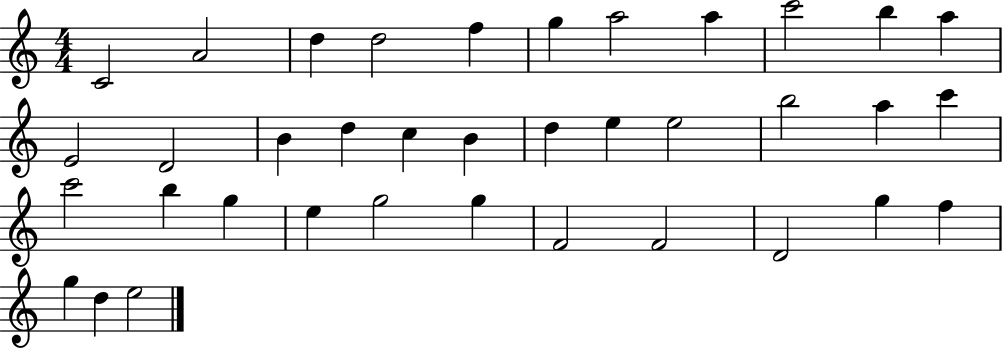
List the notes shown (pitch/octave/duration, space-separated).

C4/h A4/h D5/q D5/h F5/q G5/q A5/h A5/q C6/h B5/q A5/q E4/h D4/h B4/q D5/q C5/q B4/q D5/q E5/q E5/h B5/h A5/q C6/q C6/h B5/q G5/q E5/q G5/h G5/q F4/h F4/h D4/h G5/q F5/q G5/q D5/q E5/h